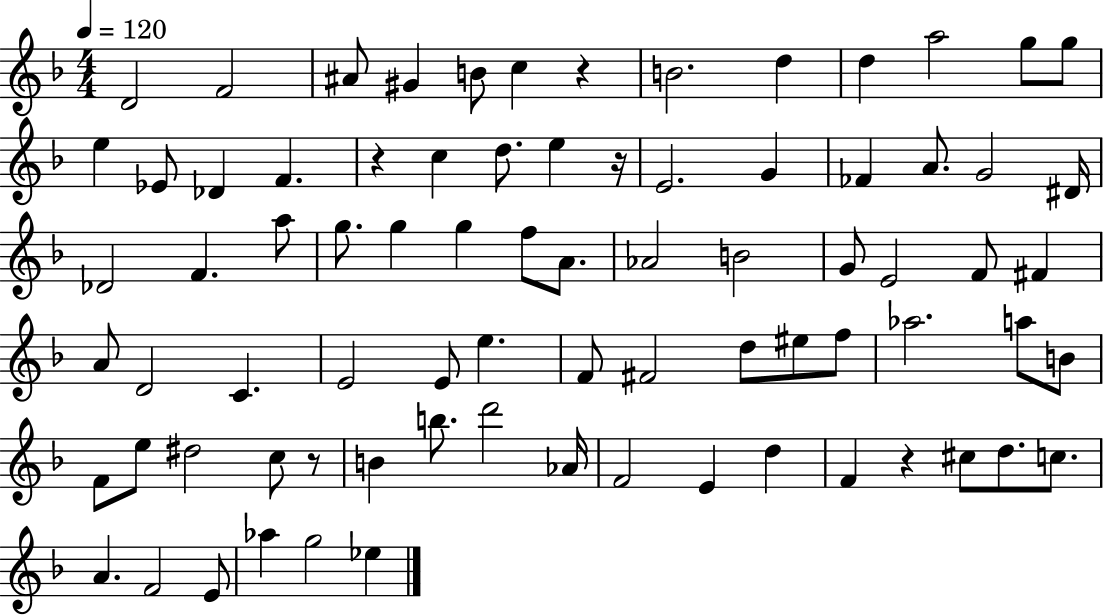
X:1
T:
M:4/4
L:1/8
Q:1/4=120
K:F
D4 F4 | ^A ^G2 =B c2 z2 | =B6 d2 | d2 a4 g g |
e2 _E _D2 F3 | z2 c2 d3/2 e2 z/2 | E6 G2 | _F2 A3/2 G4 ^D/2 |
_D4 F3 a | g3/2 g2 g2 f A3/2 | _A4 =B4 | G E4 F ^F2 |
A D4 C3 | E4 E e3 | F ^F4 d ^e =f | _a6 =a =B |
F e ^d4 c z | =B2 =b3/2 d'4 _A/2 | F4 E2 d2 | F2 z2 ^c d3/2 =c3/2 |
A3 F4 E | _a2 g4 _e2 |]